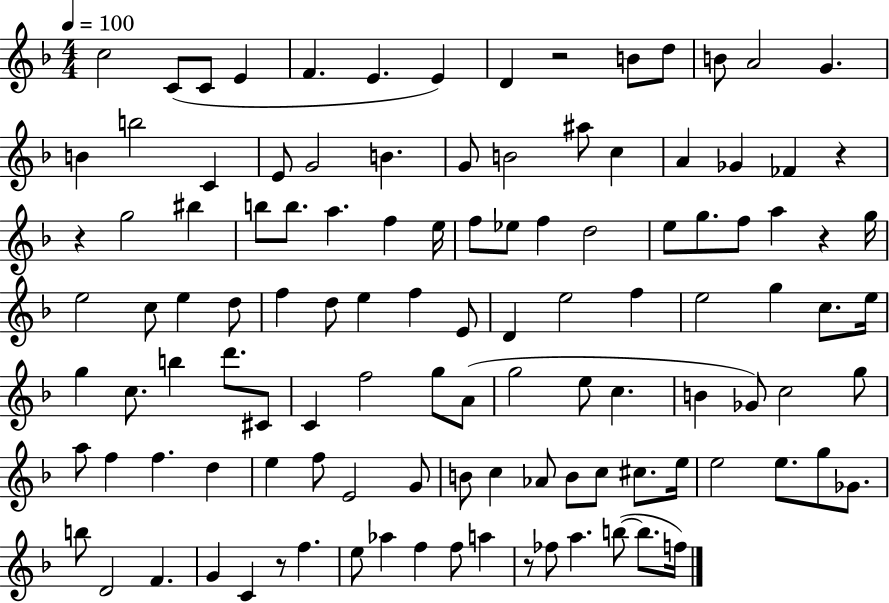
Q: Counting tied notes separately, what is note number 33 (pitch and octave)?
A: E5